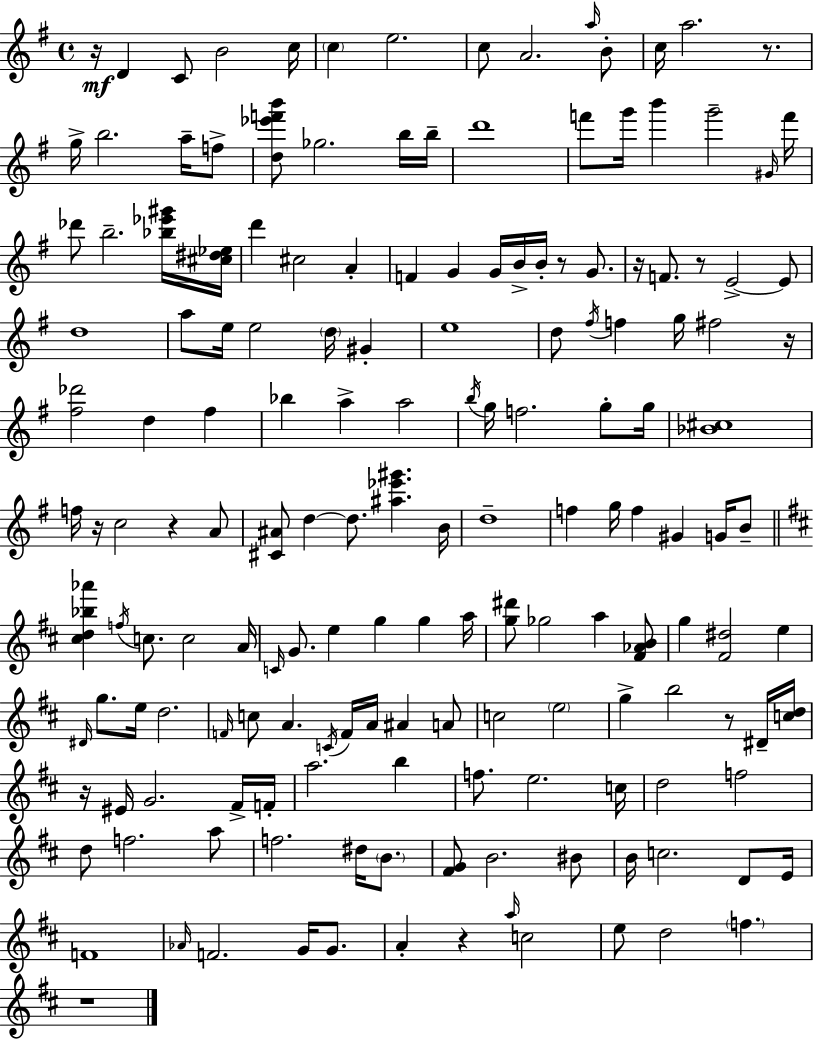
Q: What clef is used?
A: treble